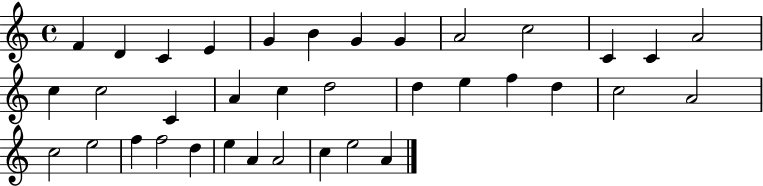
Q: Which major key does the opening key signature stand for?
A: C major